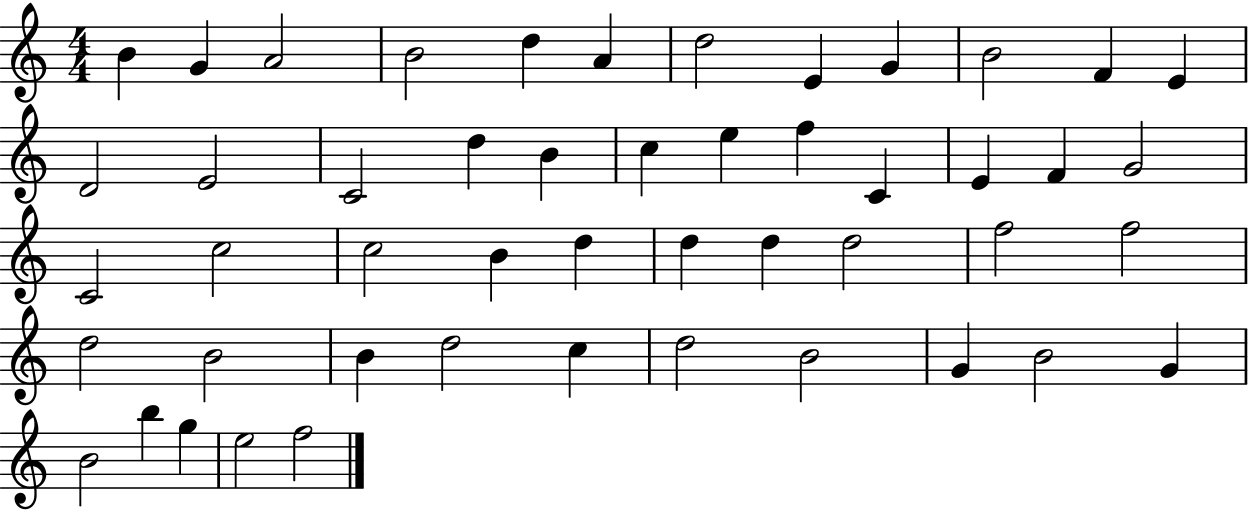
{
  \clef treble
  \numericTimeSignature
  \time 4/4
  \key c \major
  b'4 g'4 a'2 | b'2 d''4 a'4 | d''2 e'4 g'4 | b'2 f'4 e'4 | \break d'2 e'2 | c'2 d''4 b'4 | c''4 e''4 f''4 c'4 | e'4 f'4 g'2 | \break c'2 c''2 | c''2 b'4 d''4 | d''4 d''4 d''2 | f''2 f''2 | \break d''2 b'2 | b'4 d''2 c''4 | d''2 b'2 | g'4 b'2 g'4 | \break b'2 b''4 g''4 | e''2 f''2 | \bar "|."
}